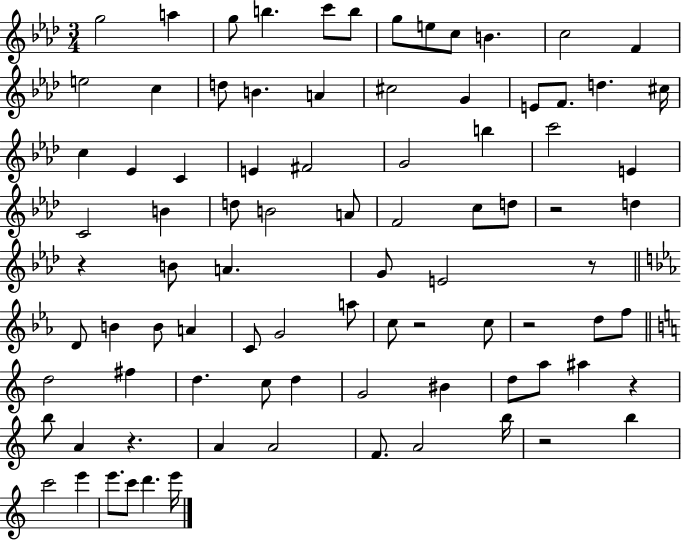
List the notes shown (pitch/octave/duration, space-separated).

G5/h A5/q G5/e B5/q. C6/e B5/e G5/e E5/e C5/e B4/q. C5/h F4/q E5/h C5/q D5/e B4/q. A4/q C#5/h G4/q E4/e F4/e. D5/q. C#5/s C5/q Eb4/q C4/q E4/q F#4/h G4/h B5/q C6/h E4/q C4/h B4/q D5/e B4/h A4/e F4/h C5/e D5/e R/h D5/q R/q B4/e A4/q. G4/e E4/h R/e D4/e B4/q B4/e A4/q C4/e G4/h A5/e C5/e R/h C5/e R/h D5/e F5/e D5/h F#5/q D5/q. C5/e D5/q G4/h B#4/q D5/e A5/e A#5/q R/q B5/e A4/q R/q. A4/q A4/h F4/e. A4/h B5/s R/h B5/q C6/h E6/q E6/e. C6/e D6/q. E6/s